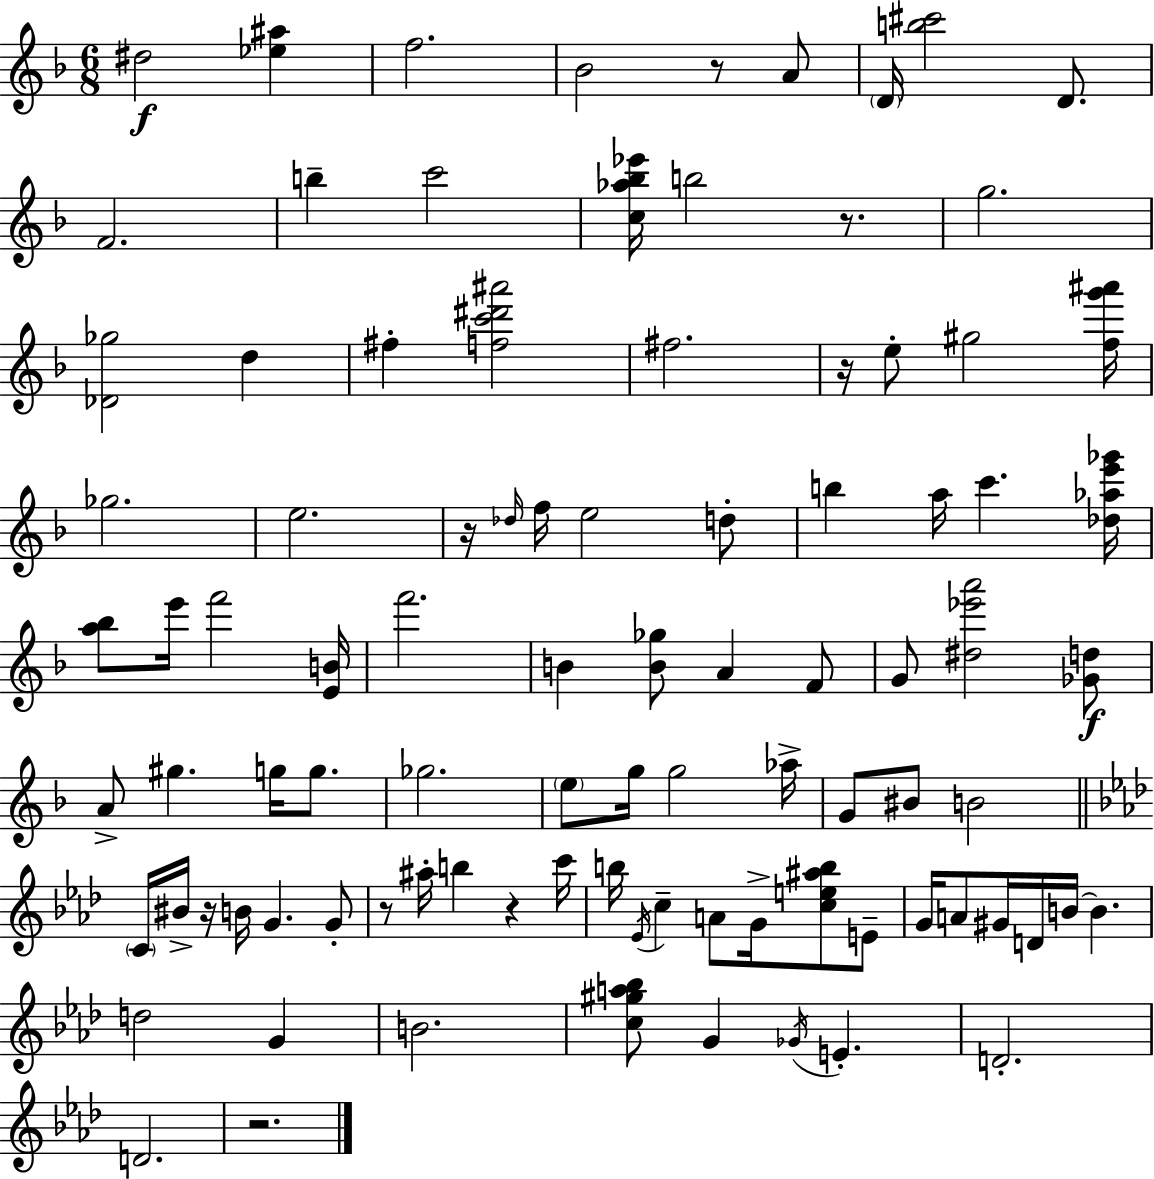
{
  \clef treble
  \numericTimeSignature
  \time 6/8
  \key f \major
  dis''2\f <ees'' ais''>4 | f''2. | bes'2 r8 a'8 | \parenthesize d'16 <b'' cis'''>2 d'8. | \break f'2. | b''4-- c'''2 | <c'' aes'' bes'' ees'''>16 b''2 r8. | g''2. | \break <des' ges''>2 d''4 | fis''4-. <f'' c''' dis''' ais'''>2 | fis''2. | r16 e''8-. gis''2 <f'' g''' ais'''>16 | \break ges''2. | e''2. | r16 \grace { des''16 } f''16 e''2 d''8-. | b''4 a''16 c'''4. <des'' aes'' e''' ges'''>16 | \break <a'' bes''>8 e'''16 f'''2 <e' b'>16 | f'''2. | b'4 <b' ges''>8 a'4 f'8 | g'8 <dis'' ees''' a'''>2 <ges' d''>8\f | \break a'8-> gis''4. g''16 g''8. | ges''2. | \parenthesize e''8 g''16 g''2 aes''16-> | g'8 bis'8 b'2 | \break \bar "||" \break \key f \minor \parenthesize c'16 bis'16-> r16 b'16 g'4. g'8-. | r8 ais''16-. b''4 r4 c'''16 | b''16 \acciaccatura { ees'16 } c''4-- a'8 g'16-> <c'' e'' ais'' b''>8 e'8-- | g'16 a'8 gis'16 d'16 b'16~ b'4. | \break d''2 g'4 | b'2. | <c'' gis'' a'' bes''>8 g'4 \acciaccatura { ges'16 } e'4.-. | d'2.-. | \break d'2. | r2. | \bar "|."
}